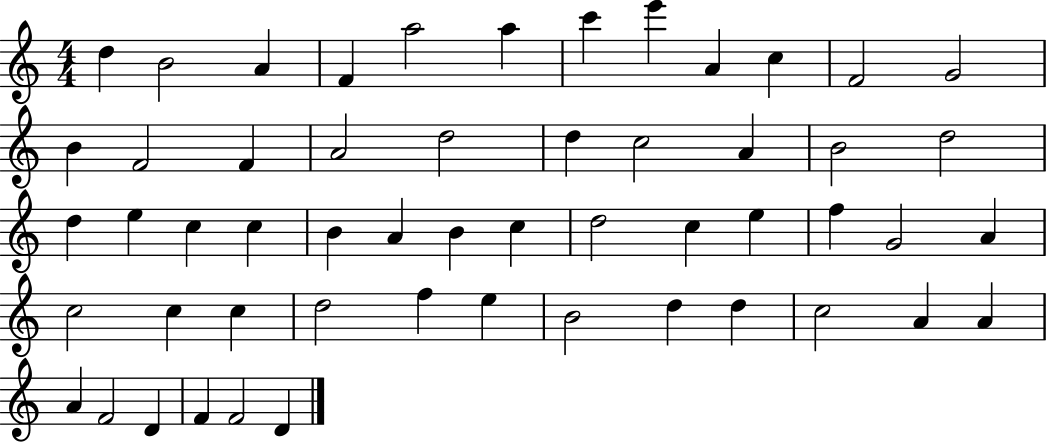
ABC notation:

X:1
T:
M:4/4
L:1/8
K:C
d2 B4 A2 | F2 a4 a2 | c'2 e'2 A2 c2 | F4 G4 |
B2 F4 F2 | A4 d4 | d2 c4 A2 | B4 d4 |
d2 e2 c2 c2 | B2 A2 B2 c2 | d4 c2 e2 | f2 G4 A2 |
c4 c2 c2 | d4 f2 e2 | B4 d2 d2 | c4 A2 A2 |
A2 F4 D2 | F2 F4 D2 |]